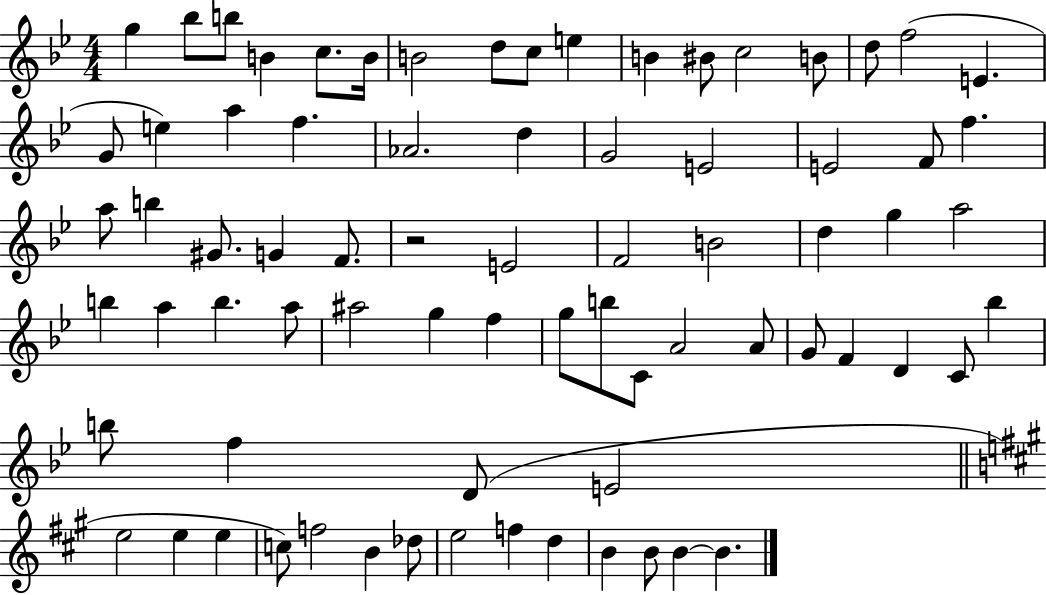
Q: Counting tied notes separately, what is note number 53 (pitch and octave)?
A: F4